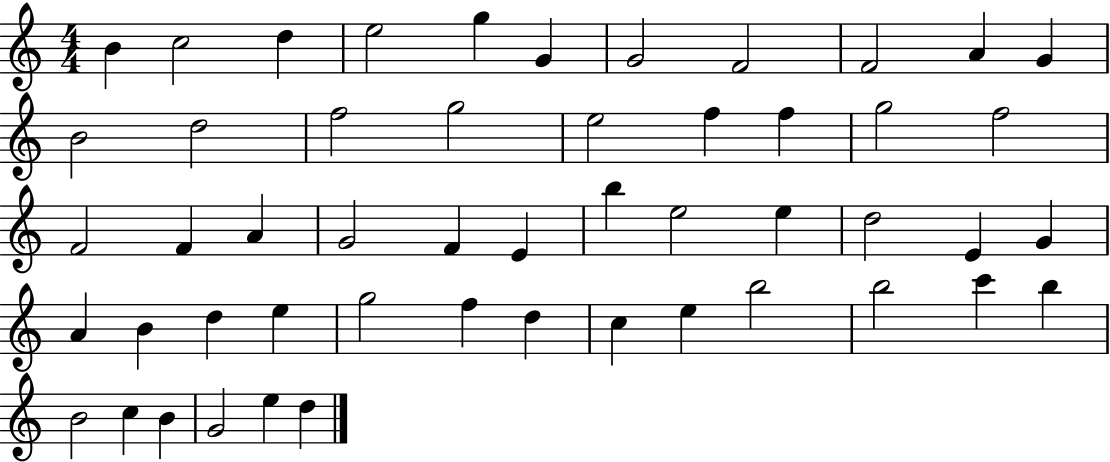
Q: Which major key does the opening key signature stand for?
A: C major